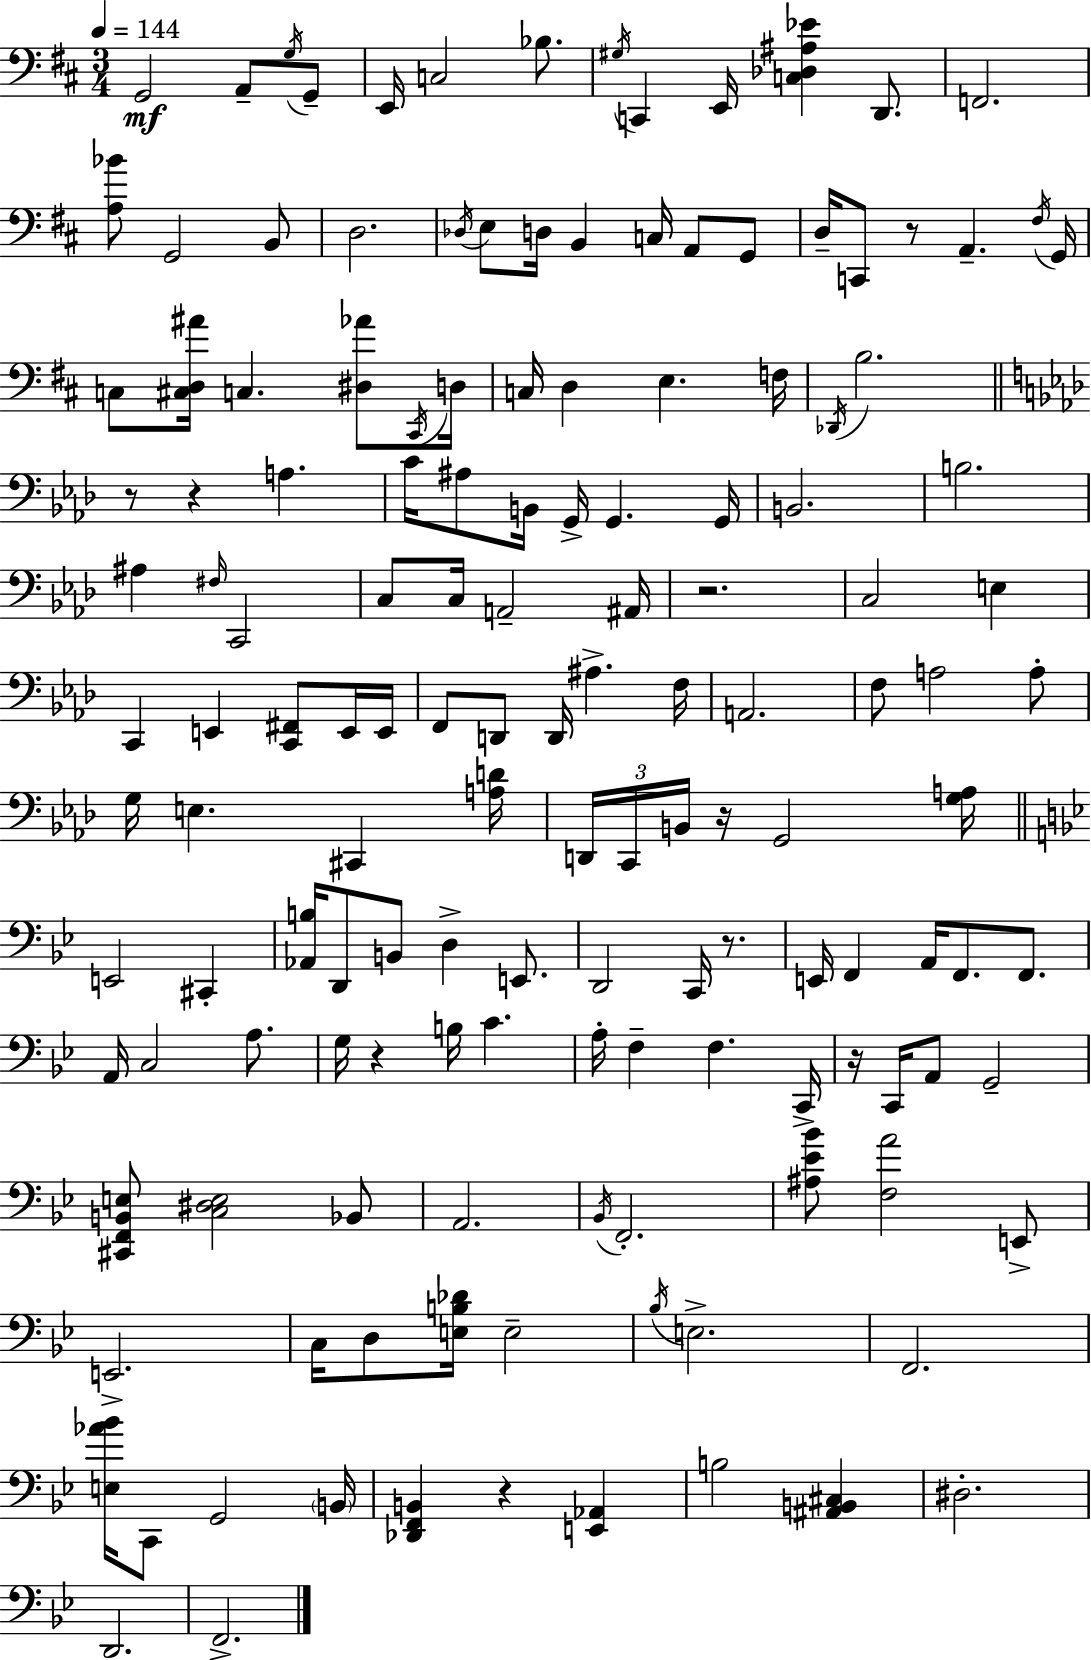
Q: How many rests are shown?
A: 9